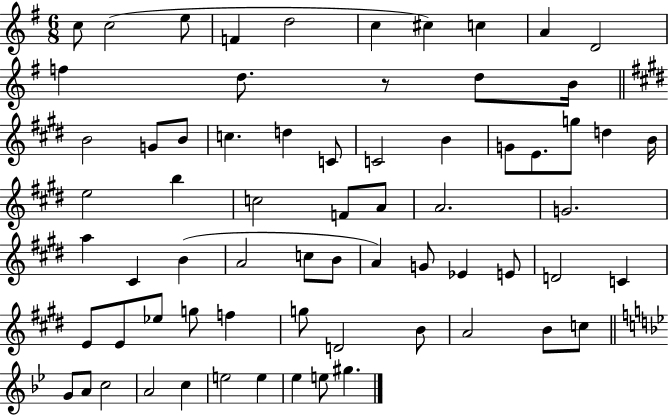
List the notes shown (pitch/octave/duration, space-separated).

C5/e C5/h E5/e F4/q D5/h C5/q C#5/q C5/q A4/q D4/h F5/q D5/e. R/e D5/e B4/s B4/h G4/e B4/e C5/q. D5/q C4/e C4/h B4/q G4/e E4/e. G5/e D5/q B4/s E5/h B5/q C5/h F4/e A4/e A4/h. G4/h. A5/q C#4/q B4/q A4/h C5/e B4/e A4/q G4/e Eb4/q E4/e D4/h C4/q E4/e E4/e Eb5/e G5/e F5/q G5/e D4/h B4/e A4/h B4/e C5/e G4/e A4/e C5/h A4/h C5/q E5/h E5/q Eb5/q E5/e G#5/q.